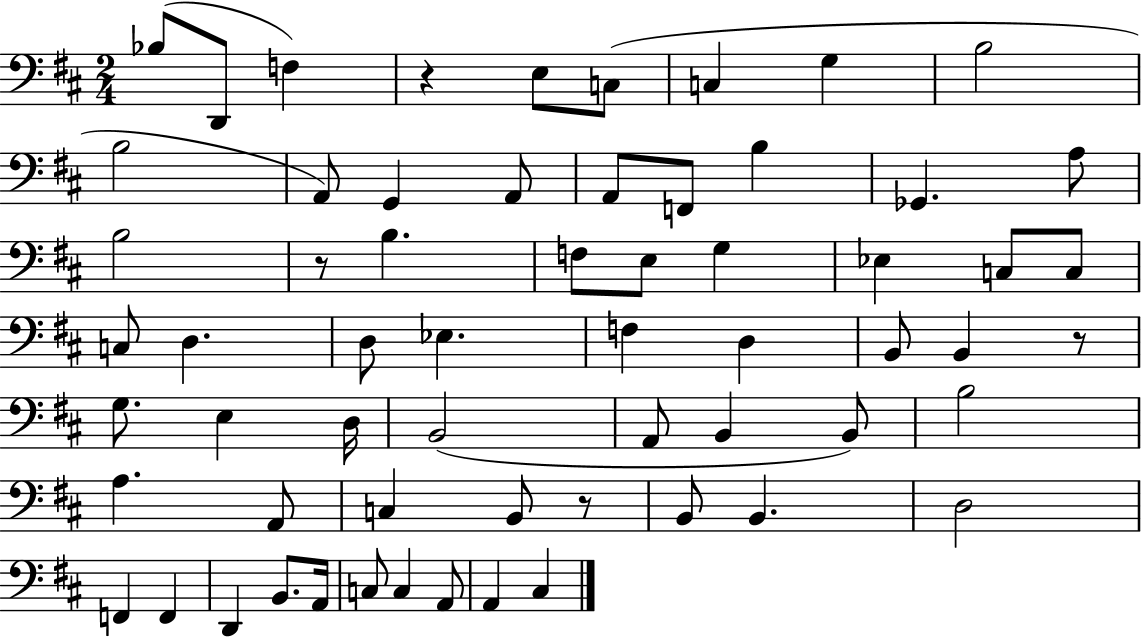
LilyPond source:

{
  \clef bass
  \numericTimeSignature
  \time 2/4
  \key d \major
  bes8( d,8 f4) | r4 e8 c8( | c4 g4 | b2 | \break b2 | a,8) g,4 a,8 | a,8 f,8 b4 | ges,4. a8 | \break b2 | r8 b4. | f8 e8 g4 | ees4 c8 c8 | \break c8 d4. | d8 ees4. | f4 d4 | b,8 b,4 r8 | \break g8. e4 d16 | b,2( | a,8 b,4 b,8) | b2 | \break a4. a,8 | c4 b,8 r8 | b,8 b,4. | d2 | \break f,4 f,4 | d,4 b,8. a,16 | c8 c4 a,8 | a,4 cis4 | \break \bar "|."
}